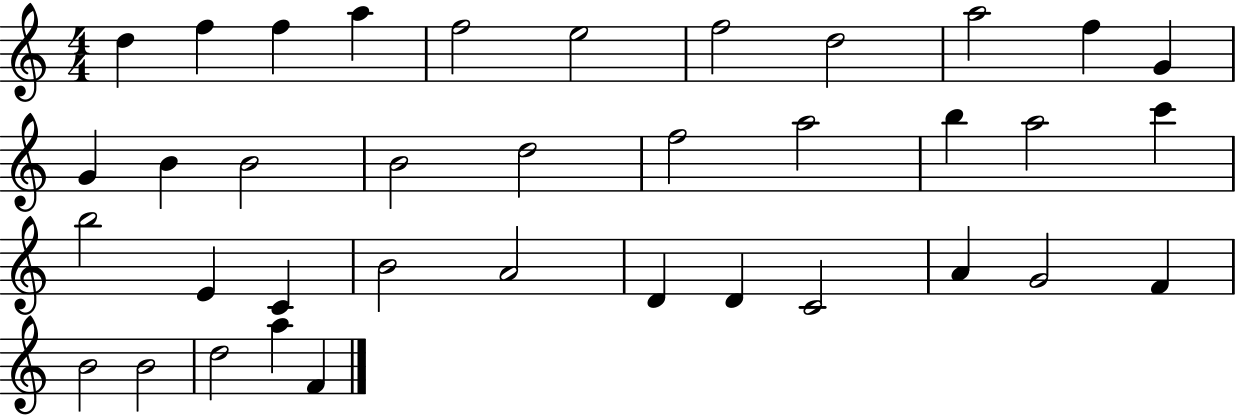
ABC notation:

X:1
T:
M:4/4
L:1/8
K:C
d2 f2 f2 a2 | f4 e4 | f4 d4 | a4 f2 G2 |
G2 B2 B4 | B4 d4 | f4 a4 | b2 a4 c'2 |
b4 E2 C2 | B4 A4 | D2 D2 C4 | A2 G4 F2 |
B4 B4 | d4 a2 F2 |]